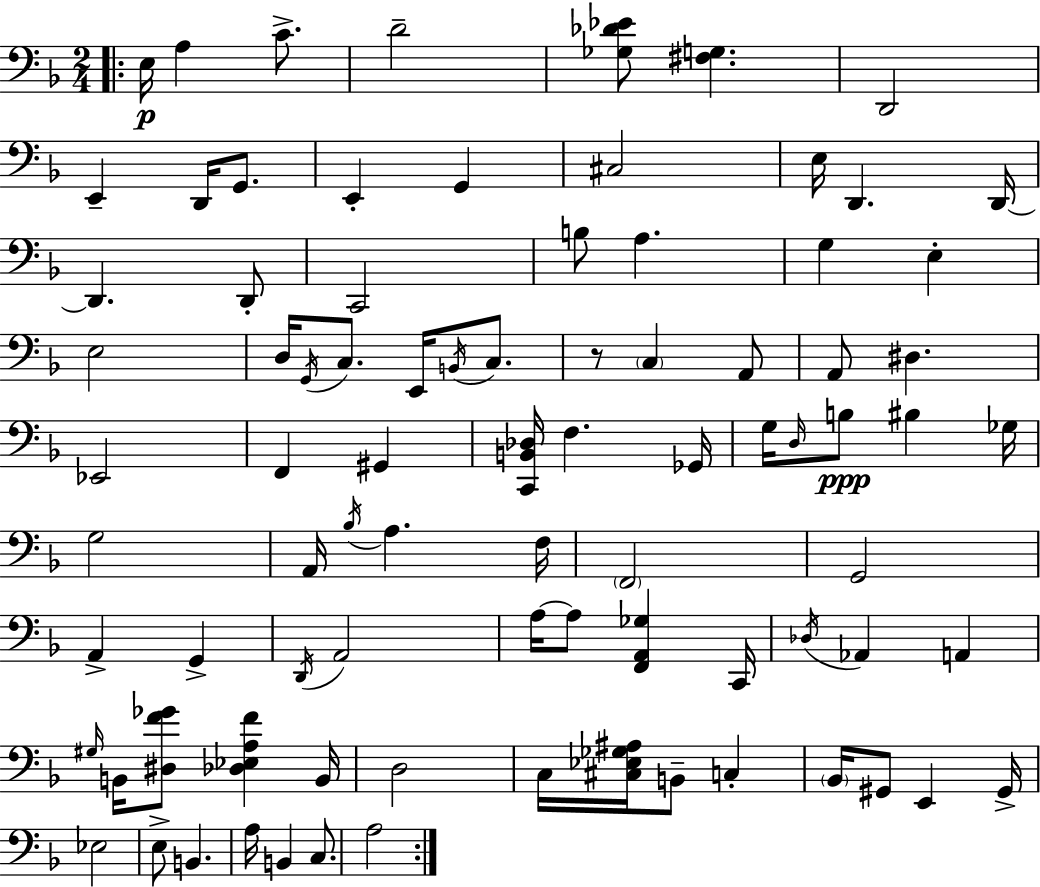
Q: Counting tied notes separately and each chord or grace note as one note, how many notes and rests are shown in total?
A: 85